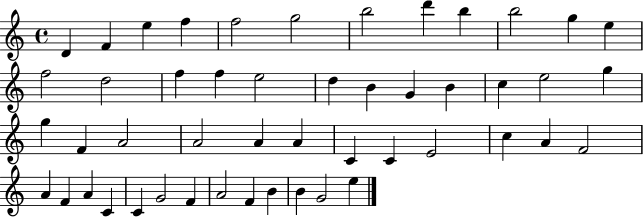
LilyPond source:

{
  \clef treble
  \time 4/4
  \defaultTimeSignature
  \key c \major
  d'4 f'4 e''4 f''4 | f''2 g''2 | b''2 d'''4 b''4 | b''2 g''4 e''4 | \break f''2 d''2 | f''4 f''4 e''2 | d''4 b'4 g'4 b'4 | c''4 e''2 g''4 | \break g''4 f'4 a'2 | a'2 a'4 a'4 | c'4 c'4 e'2 | c''4 a'4 f'2 | \break a'4 f'4 a'4 c'4 | c'4 g'2 f'4 | a'2 f'4 b'4 | b'4 g'2 e''4 | \break \bar "|."
}